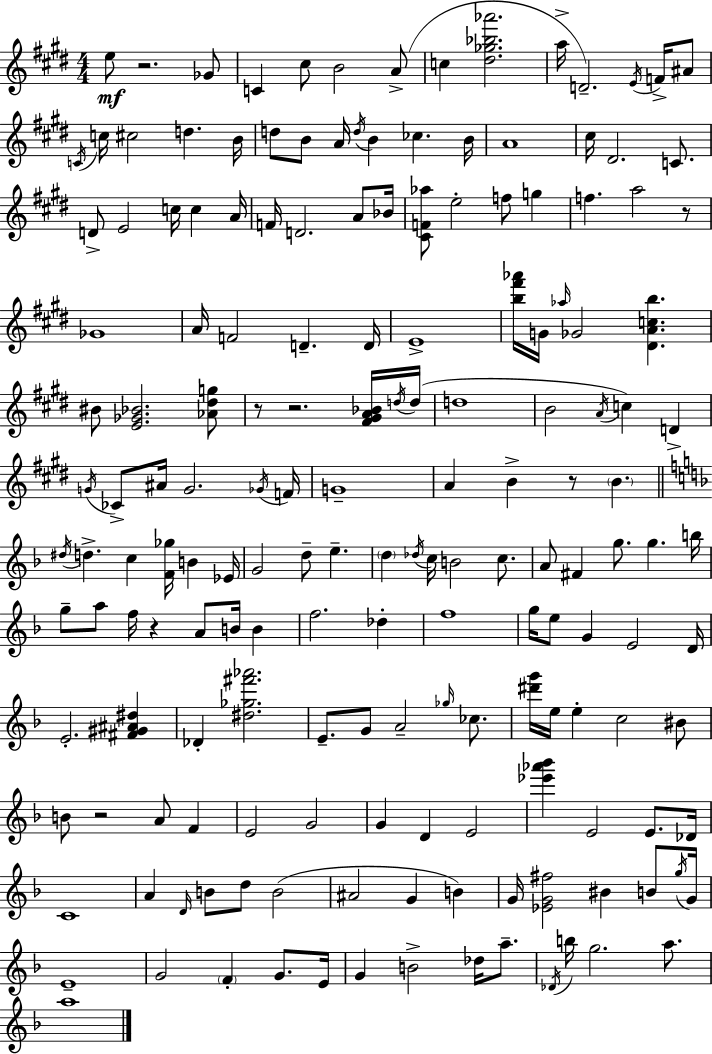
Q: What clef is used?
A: treble